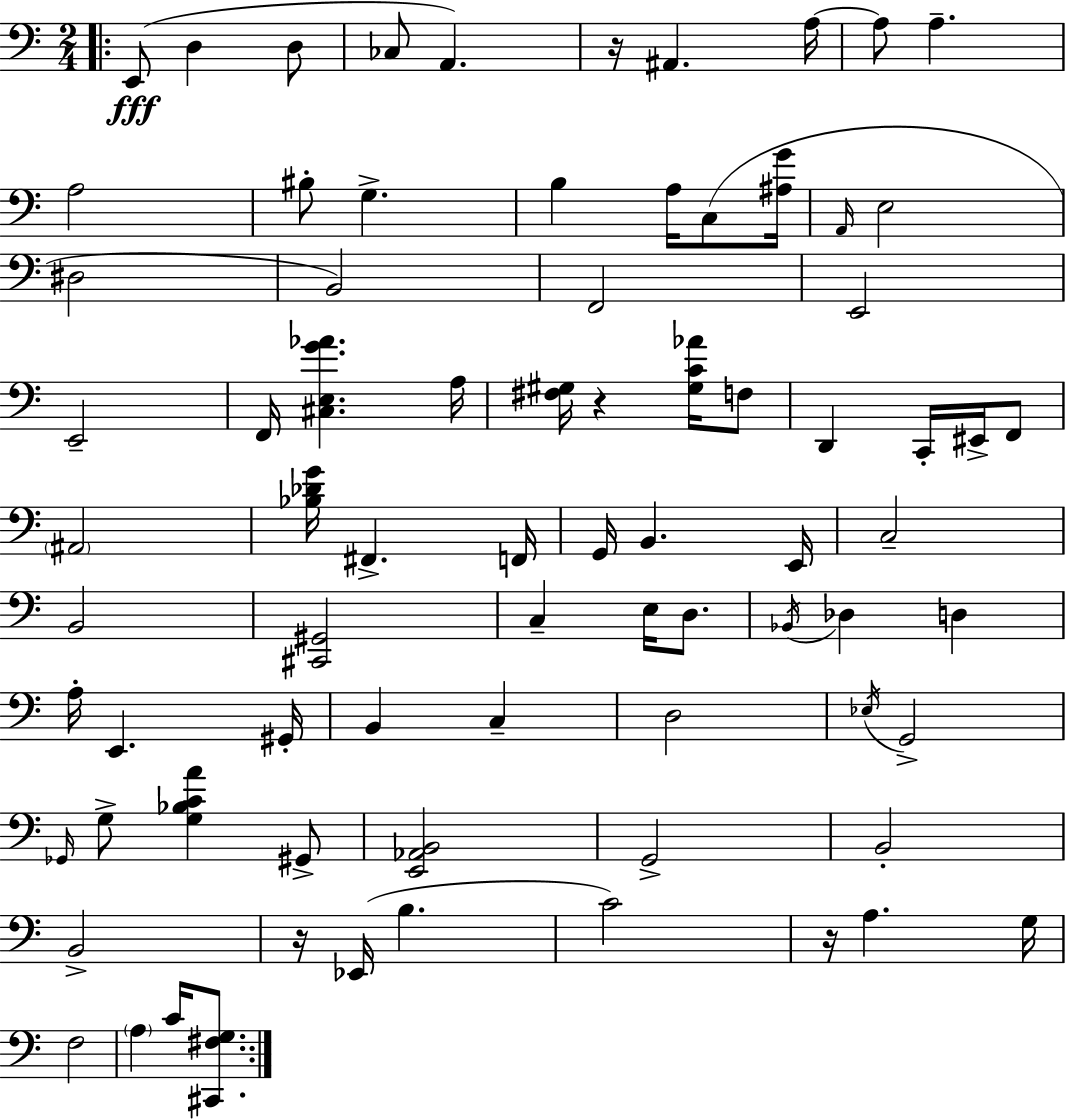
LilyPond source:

{
  \clef bass
  \numericTimeSignature
  \time 2/4
  \key a \minor
  \repeat volta 2 { \bar ".|:" e,8(\fff d4 d8 | ces8 a,4.) | r16 ais,4. a16~ | a8 a4.-- | \break a2 | bis8-. g4.-> | b4 a16 c8( <ais g'>16 | \grace { a,16 } e2 | \break dis2 | b,2) | f,2 | e,2 | \break e,2-- | f,16 <cis e g' aes'>4. a16 | <fis gis>16 r4 <gis c' aes'>16 f8 | d,4 c,16-. eis,16-> f,8 | \break \parenthesize ais,2 | <bes des' g'>16 fis,4.-> f,16 | g,16 b,4. e,16 | c2-- | \break b,2 | <cis, gis,>2 | c4-- e16 d8. | \acciaccatura { bes,16 } des4 d4 | \break a16-. e,4. gis,16-. | b,4 c4-- | d2 | \acciaccatura { ees16 } g,2-> | \break \grace { ges,16 } g8-> <g bes c' a'>4 gis,8-> | <e, aes, b,>2 | g,2-> | b,2-. | \break b,2-> | r16 ees,16( b4. | c'2) | r16 a4. g16 | \break f2 | \parenthesize a4 c'16 <cis, fis g>8. | }
}